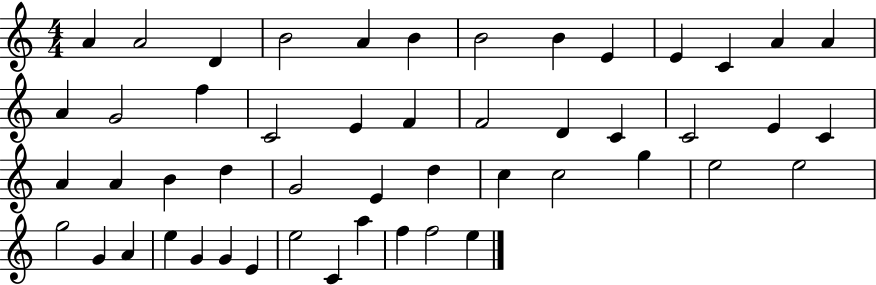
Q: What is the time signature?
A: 4/4